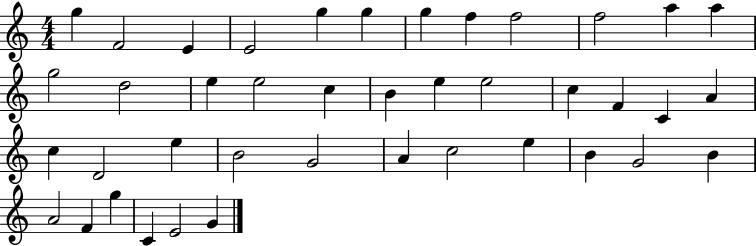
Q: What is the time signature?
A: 4/4